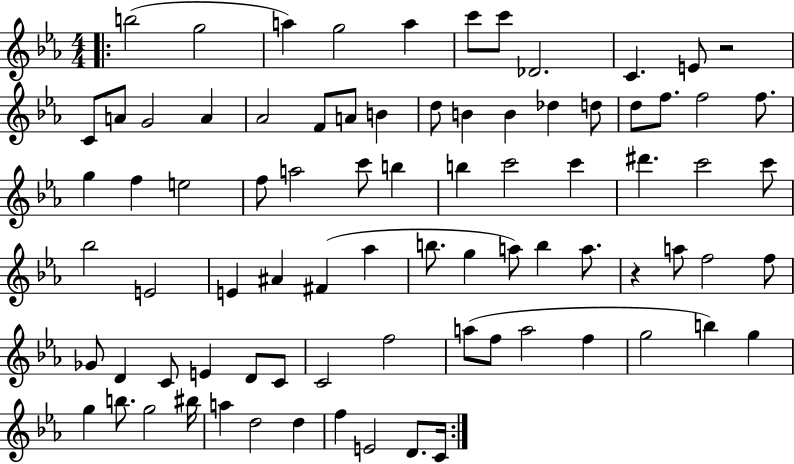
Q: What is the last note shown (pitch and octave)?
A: C4